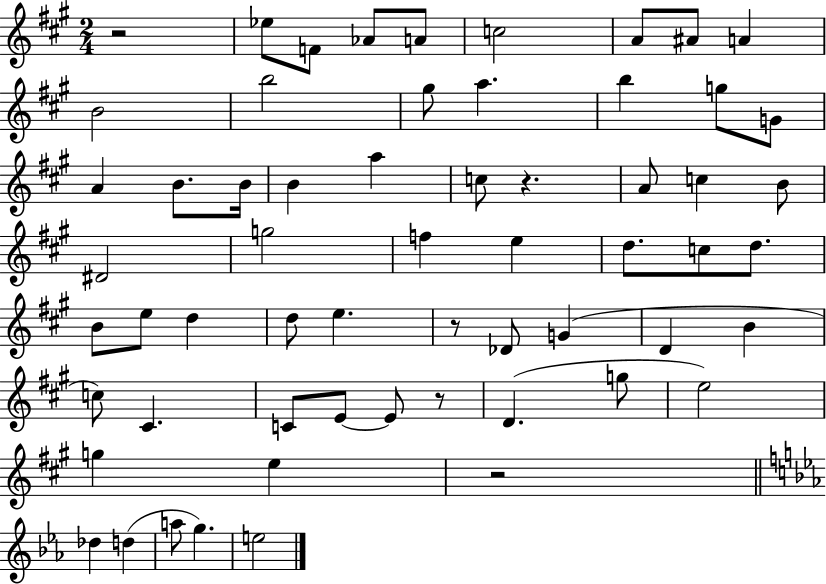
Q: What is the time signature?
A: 2/4